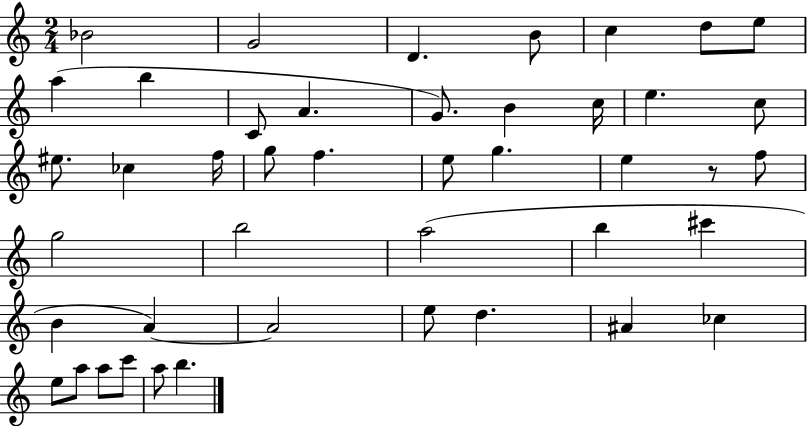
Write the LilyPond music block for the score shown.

{
  \clef treble
  \numericTimeSignature
  \time 2/4
  \key c \major
  bes'2 | g'2 | d'4. b'8 | c''4 d''8 e''8 | \break a''4( b''4 | c'8 a'4. | g'8.) b'4 c''16 | e''4. c''8 | \break eis''8. ces''4 f''16 | g''8 f''4. | e''8 g''4. | e''4 r8 f''8 | \break g''2 | b''2 | a''2( | b''4 cis'''4 | \break b'4 a'4~) | a'2 | e''8 d''4. | ais'4 ces''4 | \break e''8 a''8 a''8 c'''8 | a''8 b''4. | \bar "|."
}